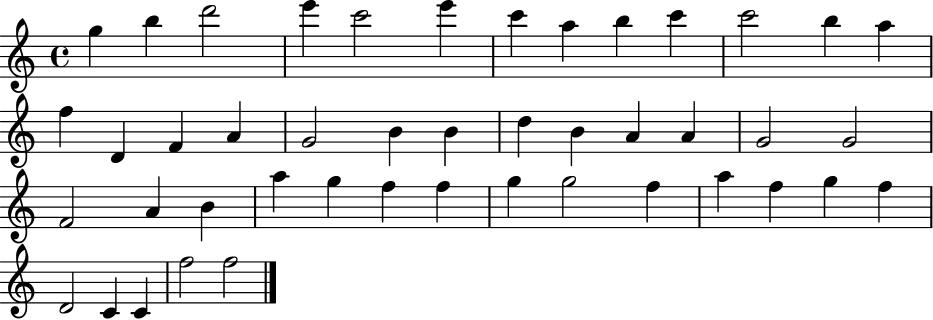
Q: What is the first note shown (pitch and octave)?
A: G5